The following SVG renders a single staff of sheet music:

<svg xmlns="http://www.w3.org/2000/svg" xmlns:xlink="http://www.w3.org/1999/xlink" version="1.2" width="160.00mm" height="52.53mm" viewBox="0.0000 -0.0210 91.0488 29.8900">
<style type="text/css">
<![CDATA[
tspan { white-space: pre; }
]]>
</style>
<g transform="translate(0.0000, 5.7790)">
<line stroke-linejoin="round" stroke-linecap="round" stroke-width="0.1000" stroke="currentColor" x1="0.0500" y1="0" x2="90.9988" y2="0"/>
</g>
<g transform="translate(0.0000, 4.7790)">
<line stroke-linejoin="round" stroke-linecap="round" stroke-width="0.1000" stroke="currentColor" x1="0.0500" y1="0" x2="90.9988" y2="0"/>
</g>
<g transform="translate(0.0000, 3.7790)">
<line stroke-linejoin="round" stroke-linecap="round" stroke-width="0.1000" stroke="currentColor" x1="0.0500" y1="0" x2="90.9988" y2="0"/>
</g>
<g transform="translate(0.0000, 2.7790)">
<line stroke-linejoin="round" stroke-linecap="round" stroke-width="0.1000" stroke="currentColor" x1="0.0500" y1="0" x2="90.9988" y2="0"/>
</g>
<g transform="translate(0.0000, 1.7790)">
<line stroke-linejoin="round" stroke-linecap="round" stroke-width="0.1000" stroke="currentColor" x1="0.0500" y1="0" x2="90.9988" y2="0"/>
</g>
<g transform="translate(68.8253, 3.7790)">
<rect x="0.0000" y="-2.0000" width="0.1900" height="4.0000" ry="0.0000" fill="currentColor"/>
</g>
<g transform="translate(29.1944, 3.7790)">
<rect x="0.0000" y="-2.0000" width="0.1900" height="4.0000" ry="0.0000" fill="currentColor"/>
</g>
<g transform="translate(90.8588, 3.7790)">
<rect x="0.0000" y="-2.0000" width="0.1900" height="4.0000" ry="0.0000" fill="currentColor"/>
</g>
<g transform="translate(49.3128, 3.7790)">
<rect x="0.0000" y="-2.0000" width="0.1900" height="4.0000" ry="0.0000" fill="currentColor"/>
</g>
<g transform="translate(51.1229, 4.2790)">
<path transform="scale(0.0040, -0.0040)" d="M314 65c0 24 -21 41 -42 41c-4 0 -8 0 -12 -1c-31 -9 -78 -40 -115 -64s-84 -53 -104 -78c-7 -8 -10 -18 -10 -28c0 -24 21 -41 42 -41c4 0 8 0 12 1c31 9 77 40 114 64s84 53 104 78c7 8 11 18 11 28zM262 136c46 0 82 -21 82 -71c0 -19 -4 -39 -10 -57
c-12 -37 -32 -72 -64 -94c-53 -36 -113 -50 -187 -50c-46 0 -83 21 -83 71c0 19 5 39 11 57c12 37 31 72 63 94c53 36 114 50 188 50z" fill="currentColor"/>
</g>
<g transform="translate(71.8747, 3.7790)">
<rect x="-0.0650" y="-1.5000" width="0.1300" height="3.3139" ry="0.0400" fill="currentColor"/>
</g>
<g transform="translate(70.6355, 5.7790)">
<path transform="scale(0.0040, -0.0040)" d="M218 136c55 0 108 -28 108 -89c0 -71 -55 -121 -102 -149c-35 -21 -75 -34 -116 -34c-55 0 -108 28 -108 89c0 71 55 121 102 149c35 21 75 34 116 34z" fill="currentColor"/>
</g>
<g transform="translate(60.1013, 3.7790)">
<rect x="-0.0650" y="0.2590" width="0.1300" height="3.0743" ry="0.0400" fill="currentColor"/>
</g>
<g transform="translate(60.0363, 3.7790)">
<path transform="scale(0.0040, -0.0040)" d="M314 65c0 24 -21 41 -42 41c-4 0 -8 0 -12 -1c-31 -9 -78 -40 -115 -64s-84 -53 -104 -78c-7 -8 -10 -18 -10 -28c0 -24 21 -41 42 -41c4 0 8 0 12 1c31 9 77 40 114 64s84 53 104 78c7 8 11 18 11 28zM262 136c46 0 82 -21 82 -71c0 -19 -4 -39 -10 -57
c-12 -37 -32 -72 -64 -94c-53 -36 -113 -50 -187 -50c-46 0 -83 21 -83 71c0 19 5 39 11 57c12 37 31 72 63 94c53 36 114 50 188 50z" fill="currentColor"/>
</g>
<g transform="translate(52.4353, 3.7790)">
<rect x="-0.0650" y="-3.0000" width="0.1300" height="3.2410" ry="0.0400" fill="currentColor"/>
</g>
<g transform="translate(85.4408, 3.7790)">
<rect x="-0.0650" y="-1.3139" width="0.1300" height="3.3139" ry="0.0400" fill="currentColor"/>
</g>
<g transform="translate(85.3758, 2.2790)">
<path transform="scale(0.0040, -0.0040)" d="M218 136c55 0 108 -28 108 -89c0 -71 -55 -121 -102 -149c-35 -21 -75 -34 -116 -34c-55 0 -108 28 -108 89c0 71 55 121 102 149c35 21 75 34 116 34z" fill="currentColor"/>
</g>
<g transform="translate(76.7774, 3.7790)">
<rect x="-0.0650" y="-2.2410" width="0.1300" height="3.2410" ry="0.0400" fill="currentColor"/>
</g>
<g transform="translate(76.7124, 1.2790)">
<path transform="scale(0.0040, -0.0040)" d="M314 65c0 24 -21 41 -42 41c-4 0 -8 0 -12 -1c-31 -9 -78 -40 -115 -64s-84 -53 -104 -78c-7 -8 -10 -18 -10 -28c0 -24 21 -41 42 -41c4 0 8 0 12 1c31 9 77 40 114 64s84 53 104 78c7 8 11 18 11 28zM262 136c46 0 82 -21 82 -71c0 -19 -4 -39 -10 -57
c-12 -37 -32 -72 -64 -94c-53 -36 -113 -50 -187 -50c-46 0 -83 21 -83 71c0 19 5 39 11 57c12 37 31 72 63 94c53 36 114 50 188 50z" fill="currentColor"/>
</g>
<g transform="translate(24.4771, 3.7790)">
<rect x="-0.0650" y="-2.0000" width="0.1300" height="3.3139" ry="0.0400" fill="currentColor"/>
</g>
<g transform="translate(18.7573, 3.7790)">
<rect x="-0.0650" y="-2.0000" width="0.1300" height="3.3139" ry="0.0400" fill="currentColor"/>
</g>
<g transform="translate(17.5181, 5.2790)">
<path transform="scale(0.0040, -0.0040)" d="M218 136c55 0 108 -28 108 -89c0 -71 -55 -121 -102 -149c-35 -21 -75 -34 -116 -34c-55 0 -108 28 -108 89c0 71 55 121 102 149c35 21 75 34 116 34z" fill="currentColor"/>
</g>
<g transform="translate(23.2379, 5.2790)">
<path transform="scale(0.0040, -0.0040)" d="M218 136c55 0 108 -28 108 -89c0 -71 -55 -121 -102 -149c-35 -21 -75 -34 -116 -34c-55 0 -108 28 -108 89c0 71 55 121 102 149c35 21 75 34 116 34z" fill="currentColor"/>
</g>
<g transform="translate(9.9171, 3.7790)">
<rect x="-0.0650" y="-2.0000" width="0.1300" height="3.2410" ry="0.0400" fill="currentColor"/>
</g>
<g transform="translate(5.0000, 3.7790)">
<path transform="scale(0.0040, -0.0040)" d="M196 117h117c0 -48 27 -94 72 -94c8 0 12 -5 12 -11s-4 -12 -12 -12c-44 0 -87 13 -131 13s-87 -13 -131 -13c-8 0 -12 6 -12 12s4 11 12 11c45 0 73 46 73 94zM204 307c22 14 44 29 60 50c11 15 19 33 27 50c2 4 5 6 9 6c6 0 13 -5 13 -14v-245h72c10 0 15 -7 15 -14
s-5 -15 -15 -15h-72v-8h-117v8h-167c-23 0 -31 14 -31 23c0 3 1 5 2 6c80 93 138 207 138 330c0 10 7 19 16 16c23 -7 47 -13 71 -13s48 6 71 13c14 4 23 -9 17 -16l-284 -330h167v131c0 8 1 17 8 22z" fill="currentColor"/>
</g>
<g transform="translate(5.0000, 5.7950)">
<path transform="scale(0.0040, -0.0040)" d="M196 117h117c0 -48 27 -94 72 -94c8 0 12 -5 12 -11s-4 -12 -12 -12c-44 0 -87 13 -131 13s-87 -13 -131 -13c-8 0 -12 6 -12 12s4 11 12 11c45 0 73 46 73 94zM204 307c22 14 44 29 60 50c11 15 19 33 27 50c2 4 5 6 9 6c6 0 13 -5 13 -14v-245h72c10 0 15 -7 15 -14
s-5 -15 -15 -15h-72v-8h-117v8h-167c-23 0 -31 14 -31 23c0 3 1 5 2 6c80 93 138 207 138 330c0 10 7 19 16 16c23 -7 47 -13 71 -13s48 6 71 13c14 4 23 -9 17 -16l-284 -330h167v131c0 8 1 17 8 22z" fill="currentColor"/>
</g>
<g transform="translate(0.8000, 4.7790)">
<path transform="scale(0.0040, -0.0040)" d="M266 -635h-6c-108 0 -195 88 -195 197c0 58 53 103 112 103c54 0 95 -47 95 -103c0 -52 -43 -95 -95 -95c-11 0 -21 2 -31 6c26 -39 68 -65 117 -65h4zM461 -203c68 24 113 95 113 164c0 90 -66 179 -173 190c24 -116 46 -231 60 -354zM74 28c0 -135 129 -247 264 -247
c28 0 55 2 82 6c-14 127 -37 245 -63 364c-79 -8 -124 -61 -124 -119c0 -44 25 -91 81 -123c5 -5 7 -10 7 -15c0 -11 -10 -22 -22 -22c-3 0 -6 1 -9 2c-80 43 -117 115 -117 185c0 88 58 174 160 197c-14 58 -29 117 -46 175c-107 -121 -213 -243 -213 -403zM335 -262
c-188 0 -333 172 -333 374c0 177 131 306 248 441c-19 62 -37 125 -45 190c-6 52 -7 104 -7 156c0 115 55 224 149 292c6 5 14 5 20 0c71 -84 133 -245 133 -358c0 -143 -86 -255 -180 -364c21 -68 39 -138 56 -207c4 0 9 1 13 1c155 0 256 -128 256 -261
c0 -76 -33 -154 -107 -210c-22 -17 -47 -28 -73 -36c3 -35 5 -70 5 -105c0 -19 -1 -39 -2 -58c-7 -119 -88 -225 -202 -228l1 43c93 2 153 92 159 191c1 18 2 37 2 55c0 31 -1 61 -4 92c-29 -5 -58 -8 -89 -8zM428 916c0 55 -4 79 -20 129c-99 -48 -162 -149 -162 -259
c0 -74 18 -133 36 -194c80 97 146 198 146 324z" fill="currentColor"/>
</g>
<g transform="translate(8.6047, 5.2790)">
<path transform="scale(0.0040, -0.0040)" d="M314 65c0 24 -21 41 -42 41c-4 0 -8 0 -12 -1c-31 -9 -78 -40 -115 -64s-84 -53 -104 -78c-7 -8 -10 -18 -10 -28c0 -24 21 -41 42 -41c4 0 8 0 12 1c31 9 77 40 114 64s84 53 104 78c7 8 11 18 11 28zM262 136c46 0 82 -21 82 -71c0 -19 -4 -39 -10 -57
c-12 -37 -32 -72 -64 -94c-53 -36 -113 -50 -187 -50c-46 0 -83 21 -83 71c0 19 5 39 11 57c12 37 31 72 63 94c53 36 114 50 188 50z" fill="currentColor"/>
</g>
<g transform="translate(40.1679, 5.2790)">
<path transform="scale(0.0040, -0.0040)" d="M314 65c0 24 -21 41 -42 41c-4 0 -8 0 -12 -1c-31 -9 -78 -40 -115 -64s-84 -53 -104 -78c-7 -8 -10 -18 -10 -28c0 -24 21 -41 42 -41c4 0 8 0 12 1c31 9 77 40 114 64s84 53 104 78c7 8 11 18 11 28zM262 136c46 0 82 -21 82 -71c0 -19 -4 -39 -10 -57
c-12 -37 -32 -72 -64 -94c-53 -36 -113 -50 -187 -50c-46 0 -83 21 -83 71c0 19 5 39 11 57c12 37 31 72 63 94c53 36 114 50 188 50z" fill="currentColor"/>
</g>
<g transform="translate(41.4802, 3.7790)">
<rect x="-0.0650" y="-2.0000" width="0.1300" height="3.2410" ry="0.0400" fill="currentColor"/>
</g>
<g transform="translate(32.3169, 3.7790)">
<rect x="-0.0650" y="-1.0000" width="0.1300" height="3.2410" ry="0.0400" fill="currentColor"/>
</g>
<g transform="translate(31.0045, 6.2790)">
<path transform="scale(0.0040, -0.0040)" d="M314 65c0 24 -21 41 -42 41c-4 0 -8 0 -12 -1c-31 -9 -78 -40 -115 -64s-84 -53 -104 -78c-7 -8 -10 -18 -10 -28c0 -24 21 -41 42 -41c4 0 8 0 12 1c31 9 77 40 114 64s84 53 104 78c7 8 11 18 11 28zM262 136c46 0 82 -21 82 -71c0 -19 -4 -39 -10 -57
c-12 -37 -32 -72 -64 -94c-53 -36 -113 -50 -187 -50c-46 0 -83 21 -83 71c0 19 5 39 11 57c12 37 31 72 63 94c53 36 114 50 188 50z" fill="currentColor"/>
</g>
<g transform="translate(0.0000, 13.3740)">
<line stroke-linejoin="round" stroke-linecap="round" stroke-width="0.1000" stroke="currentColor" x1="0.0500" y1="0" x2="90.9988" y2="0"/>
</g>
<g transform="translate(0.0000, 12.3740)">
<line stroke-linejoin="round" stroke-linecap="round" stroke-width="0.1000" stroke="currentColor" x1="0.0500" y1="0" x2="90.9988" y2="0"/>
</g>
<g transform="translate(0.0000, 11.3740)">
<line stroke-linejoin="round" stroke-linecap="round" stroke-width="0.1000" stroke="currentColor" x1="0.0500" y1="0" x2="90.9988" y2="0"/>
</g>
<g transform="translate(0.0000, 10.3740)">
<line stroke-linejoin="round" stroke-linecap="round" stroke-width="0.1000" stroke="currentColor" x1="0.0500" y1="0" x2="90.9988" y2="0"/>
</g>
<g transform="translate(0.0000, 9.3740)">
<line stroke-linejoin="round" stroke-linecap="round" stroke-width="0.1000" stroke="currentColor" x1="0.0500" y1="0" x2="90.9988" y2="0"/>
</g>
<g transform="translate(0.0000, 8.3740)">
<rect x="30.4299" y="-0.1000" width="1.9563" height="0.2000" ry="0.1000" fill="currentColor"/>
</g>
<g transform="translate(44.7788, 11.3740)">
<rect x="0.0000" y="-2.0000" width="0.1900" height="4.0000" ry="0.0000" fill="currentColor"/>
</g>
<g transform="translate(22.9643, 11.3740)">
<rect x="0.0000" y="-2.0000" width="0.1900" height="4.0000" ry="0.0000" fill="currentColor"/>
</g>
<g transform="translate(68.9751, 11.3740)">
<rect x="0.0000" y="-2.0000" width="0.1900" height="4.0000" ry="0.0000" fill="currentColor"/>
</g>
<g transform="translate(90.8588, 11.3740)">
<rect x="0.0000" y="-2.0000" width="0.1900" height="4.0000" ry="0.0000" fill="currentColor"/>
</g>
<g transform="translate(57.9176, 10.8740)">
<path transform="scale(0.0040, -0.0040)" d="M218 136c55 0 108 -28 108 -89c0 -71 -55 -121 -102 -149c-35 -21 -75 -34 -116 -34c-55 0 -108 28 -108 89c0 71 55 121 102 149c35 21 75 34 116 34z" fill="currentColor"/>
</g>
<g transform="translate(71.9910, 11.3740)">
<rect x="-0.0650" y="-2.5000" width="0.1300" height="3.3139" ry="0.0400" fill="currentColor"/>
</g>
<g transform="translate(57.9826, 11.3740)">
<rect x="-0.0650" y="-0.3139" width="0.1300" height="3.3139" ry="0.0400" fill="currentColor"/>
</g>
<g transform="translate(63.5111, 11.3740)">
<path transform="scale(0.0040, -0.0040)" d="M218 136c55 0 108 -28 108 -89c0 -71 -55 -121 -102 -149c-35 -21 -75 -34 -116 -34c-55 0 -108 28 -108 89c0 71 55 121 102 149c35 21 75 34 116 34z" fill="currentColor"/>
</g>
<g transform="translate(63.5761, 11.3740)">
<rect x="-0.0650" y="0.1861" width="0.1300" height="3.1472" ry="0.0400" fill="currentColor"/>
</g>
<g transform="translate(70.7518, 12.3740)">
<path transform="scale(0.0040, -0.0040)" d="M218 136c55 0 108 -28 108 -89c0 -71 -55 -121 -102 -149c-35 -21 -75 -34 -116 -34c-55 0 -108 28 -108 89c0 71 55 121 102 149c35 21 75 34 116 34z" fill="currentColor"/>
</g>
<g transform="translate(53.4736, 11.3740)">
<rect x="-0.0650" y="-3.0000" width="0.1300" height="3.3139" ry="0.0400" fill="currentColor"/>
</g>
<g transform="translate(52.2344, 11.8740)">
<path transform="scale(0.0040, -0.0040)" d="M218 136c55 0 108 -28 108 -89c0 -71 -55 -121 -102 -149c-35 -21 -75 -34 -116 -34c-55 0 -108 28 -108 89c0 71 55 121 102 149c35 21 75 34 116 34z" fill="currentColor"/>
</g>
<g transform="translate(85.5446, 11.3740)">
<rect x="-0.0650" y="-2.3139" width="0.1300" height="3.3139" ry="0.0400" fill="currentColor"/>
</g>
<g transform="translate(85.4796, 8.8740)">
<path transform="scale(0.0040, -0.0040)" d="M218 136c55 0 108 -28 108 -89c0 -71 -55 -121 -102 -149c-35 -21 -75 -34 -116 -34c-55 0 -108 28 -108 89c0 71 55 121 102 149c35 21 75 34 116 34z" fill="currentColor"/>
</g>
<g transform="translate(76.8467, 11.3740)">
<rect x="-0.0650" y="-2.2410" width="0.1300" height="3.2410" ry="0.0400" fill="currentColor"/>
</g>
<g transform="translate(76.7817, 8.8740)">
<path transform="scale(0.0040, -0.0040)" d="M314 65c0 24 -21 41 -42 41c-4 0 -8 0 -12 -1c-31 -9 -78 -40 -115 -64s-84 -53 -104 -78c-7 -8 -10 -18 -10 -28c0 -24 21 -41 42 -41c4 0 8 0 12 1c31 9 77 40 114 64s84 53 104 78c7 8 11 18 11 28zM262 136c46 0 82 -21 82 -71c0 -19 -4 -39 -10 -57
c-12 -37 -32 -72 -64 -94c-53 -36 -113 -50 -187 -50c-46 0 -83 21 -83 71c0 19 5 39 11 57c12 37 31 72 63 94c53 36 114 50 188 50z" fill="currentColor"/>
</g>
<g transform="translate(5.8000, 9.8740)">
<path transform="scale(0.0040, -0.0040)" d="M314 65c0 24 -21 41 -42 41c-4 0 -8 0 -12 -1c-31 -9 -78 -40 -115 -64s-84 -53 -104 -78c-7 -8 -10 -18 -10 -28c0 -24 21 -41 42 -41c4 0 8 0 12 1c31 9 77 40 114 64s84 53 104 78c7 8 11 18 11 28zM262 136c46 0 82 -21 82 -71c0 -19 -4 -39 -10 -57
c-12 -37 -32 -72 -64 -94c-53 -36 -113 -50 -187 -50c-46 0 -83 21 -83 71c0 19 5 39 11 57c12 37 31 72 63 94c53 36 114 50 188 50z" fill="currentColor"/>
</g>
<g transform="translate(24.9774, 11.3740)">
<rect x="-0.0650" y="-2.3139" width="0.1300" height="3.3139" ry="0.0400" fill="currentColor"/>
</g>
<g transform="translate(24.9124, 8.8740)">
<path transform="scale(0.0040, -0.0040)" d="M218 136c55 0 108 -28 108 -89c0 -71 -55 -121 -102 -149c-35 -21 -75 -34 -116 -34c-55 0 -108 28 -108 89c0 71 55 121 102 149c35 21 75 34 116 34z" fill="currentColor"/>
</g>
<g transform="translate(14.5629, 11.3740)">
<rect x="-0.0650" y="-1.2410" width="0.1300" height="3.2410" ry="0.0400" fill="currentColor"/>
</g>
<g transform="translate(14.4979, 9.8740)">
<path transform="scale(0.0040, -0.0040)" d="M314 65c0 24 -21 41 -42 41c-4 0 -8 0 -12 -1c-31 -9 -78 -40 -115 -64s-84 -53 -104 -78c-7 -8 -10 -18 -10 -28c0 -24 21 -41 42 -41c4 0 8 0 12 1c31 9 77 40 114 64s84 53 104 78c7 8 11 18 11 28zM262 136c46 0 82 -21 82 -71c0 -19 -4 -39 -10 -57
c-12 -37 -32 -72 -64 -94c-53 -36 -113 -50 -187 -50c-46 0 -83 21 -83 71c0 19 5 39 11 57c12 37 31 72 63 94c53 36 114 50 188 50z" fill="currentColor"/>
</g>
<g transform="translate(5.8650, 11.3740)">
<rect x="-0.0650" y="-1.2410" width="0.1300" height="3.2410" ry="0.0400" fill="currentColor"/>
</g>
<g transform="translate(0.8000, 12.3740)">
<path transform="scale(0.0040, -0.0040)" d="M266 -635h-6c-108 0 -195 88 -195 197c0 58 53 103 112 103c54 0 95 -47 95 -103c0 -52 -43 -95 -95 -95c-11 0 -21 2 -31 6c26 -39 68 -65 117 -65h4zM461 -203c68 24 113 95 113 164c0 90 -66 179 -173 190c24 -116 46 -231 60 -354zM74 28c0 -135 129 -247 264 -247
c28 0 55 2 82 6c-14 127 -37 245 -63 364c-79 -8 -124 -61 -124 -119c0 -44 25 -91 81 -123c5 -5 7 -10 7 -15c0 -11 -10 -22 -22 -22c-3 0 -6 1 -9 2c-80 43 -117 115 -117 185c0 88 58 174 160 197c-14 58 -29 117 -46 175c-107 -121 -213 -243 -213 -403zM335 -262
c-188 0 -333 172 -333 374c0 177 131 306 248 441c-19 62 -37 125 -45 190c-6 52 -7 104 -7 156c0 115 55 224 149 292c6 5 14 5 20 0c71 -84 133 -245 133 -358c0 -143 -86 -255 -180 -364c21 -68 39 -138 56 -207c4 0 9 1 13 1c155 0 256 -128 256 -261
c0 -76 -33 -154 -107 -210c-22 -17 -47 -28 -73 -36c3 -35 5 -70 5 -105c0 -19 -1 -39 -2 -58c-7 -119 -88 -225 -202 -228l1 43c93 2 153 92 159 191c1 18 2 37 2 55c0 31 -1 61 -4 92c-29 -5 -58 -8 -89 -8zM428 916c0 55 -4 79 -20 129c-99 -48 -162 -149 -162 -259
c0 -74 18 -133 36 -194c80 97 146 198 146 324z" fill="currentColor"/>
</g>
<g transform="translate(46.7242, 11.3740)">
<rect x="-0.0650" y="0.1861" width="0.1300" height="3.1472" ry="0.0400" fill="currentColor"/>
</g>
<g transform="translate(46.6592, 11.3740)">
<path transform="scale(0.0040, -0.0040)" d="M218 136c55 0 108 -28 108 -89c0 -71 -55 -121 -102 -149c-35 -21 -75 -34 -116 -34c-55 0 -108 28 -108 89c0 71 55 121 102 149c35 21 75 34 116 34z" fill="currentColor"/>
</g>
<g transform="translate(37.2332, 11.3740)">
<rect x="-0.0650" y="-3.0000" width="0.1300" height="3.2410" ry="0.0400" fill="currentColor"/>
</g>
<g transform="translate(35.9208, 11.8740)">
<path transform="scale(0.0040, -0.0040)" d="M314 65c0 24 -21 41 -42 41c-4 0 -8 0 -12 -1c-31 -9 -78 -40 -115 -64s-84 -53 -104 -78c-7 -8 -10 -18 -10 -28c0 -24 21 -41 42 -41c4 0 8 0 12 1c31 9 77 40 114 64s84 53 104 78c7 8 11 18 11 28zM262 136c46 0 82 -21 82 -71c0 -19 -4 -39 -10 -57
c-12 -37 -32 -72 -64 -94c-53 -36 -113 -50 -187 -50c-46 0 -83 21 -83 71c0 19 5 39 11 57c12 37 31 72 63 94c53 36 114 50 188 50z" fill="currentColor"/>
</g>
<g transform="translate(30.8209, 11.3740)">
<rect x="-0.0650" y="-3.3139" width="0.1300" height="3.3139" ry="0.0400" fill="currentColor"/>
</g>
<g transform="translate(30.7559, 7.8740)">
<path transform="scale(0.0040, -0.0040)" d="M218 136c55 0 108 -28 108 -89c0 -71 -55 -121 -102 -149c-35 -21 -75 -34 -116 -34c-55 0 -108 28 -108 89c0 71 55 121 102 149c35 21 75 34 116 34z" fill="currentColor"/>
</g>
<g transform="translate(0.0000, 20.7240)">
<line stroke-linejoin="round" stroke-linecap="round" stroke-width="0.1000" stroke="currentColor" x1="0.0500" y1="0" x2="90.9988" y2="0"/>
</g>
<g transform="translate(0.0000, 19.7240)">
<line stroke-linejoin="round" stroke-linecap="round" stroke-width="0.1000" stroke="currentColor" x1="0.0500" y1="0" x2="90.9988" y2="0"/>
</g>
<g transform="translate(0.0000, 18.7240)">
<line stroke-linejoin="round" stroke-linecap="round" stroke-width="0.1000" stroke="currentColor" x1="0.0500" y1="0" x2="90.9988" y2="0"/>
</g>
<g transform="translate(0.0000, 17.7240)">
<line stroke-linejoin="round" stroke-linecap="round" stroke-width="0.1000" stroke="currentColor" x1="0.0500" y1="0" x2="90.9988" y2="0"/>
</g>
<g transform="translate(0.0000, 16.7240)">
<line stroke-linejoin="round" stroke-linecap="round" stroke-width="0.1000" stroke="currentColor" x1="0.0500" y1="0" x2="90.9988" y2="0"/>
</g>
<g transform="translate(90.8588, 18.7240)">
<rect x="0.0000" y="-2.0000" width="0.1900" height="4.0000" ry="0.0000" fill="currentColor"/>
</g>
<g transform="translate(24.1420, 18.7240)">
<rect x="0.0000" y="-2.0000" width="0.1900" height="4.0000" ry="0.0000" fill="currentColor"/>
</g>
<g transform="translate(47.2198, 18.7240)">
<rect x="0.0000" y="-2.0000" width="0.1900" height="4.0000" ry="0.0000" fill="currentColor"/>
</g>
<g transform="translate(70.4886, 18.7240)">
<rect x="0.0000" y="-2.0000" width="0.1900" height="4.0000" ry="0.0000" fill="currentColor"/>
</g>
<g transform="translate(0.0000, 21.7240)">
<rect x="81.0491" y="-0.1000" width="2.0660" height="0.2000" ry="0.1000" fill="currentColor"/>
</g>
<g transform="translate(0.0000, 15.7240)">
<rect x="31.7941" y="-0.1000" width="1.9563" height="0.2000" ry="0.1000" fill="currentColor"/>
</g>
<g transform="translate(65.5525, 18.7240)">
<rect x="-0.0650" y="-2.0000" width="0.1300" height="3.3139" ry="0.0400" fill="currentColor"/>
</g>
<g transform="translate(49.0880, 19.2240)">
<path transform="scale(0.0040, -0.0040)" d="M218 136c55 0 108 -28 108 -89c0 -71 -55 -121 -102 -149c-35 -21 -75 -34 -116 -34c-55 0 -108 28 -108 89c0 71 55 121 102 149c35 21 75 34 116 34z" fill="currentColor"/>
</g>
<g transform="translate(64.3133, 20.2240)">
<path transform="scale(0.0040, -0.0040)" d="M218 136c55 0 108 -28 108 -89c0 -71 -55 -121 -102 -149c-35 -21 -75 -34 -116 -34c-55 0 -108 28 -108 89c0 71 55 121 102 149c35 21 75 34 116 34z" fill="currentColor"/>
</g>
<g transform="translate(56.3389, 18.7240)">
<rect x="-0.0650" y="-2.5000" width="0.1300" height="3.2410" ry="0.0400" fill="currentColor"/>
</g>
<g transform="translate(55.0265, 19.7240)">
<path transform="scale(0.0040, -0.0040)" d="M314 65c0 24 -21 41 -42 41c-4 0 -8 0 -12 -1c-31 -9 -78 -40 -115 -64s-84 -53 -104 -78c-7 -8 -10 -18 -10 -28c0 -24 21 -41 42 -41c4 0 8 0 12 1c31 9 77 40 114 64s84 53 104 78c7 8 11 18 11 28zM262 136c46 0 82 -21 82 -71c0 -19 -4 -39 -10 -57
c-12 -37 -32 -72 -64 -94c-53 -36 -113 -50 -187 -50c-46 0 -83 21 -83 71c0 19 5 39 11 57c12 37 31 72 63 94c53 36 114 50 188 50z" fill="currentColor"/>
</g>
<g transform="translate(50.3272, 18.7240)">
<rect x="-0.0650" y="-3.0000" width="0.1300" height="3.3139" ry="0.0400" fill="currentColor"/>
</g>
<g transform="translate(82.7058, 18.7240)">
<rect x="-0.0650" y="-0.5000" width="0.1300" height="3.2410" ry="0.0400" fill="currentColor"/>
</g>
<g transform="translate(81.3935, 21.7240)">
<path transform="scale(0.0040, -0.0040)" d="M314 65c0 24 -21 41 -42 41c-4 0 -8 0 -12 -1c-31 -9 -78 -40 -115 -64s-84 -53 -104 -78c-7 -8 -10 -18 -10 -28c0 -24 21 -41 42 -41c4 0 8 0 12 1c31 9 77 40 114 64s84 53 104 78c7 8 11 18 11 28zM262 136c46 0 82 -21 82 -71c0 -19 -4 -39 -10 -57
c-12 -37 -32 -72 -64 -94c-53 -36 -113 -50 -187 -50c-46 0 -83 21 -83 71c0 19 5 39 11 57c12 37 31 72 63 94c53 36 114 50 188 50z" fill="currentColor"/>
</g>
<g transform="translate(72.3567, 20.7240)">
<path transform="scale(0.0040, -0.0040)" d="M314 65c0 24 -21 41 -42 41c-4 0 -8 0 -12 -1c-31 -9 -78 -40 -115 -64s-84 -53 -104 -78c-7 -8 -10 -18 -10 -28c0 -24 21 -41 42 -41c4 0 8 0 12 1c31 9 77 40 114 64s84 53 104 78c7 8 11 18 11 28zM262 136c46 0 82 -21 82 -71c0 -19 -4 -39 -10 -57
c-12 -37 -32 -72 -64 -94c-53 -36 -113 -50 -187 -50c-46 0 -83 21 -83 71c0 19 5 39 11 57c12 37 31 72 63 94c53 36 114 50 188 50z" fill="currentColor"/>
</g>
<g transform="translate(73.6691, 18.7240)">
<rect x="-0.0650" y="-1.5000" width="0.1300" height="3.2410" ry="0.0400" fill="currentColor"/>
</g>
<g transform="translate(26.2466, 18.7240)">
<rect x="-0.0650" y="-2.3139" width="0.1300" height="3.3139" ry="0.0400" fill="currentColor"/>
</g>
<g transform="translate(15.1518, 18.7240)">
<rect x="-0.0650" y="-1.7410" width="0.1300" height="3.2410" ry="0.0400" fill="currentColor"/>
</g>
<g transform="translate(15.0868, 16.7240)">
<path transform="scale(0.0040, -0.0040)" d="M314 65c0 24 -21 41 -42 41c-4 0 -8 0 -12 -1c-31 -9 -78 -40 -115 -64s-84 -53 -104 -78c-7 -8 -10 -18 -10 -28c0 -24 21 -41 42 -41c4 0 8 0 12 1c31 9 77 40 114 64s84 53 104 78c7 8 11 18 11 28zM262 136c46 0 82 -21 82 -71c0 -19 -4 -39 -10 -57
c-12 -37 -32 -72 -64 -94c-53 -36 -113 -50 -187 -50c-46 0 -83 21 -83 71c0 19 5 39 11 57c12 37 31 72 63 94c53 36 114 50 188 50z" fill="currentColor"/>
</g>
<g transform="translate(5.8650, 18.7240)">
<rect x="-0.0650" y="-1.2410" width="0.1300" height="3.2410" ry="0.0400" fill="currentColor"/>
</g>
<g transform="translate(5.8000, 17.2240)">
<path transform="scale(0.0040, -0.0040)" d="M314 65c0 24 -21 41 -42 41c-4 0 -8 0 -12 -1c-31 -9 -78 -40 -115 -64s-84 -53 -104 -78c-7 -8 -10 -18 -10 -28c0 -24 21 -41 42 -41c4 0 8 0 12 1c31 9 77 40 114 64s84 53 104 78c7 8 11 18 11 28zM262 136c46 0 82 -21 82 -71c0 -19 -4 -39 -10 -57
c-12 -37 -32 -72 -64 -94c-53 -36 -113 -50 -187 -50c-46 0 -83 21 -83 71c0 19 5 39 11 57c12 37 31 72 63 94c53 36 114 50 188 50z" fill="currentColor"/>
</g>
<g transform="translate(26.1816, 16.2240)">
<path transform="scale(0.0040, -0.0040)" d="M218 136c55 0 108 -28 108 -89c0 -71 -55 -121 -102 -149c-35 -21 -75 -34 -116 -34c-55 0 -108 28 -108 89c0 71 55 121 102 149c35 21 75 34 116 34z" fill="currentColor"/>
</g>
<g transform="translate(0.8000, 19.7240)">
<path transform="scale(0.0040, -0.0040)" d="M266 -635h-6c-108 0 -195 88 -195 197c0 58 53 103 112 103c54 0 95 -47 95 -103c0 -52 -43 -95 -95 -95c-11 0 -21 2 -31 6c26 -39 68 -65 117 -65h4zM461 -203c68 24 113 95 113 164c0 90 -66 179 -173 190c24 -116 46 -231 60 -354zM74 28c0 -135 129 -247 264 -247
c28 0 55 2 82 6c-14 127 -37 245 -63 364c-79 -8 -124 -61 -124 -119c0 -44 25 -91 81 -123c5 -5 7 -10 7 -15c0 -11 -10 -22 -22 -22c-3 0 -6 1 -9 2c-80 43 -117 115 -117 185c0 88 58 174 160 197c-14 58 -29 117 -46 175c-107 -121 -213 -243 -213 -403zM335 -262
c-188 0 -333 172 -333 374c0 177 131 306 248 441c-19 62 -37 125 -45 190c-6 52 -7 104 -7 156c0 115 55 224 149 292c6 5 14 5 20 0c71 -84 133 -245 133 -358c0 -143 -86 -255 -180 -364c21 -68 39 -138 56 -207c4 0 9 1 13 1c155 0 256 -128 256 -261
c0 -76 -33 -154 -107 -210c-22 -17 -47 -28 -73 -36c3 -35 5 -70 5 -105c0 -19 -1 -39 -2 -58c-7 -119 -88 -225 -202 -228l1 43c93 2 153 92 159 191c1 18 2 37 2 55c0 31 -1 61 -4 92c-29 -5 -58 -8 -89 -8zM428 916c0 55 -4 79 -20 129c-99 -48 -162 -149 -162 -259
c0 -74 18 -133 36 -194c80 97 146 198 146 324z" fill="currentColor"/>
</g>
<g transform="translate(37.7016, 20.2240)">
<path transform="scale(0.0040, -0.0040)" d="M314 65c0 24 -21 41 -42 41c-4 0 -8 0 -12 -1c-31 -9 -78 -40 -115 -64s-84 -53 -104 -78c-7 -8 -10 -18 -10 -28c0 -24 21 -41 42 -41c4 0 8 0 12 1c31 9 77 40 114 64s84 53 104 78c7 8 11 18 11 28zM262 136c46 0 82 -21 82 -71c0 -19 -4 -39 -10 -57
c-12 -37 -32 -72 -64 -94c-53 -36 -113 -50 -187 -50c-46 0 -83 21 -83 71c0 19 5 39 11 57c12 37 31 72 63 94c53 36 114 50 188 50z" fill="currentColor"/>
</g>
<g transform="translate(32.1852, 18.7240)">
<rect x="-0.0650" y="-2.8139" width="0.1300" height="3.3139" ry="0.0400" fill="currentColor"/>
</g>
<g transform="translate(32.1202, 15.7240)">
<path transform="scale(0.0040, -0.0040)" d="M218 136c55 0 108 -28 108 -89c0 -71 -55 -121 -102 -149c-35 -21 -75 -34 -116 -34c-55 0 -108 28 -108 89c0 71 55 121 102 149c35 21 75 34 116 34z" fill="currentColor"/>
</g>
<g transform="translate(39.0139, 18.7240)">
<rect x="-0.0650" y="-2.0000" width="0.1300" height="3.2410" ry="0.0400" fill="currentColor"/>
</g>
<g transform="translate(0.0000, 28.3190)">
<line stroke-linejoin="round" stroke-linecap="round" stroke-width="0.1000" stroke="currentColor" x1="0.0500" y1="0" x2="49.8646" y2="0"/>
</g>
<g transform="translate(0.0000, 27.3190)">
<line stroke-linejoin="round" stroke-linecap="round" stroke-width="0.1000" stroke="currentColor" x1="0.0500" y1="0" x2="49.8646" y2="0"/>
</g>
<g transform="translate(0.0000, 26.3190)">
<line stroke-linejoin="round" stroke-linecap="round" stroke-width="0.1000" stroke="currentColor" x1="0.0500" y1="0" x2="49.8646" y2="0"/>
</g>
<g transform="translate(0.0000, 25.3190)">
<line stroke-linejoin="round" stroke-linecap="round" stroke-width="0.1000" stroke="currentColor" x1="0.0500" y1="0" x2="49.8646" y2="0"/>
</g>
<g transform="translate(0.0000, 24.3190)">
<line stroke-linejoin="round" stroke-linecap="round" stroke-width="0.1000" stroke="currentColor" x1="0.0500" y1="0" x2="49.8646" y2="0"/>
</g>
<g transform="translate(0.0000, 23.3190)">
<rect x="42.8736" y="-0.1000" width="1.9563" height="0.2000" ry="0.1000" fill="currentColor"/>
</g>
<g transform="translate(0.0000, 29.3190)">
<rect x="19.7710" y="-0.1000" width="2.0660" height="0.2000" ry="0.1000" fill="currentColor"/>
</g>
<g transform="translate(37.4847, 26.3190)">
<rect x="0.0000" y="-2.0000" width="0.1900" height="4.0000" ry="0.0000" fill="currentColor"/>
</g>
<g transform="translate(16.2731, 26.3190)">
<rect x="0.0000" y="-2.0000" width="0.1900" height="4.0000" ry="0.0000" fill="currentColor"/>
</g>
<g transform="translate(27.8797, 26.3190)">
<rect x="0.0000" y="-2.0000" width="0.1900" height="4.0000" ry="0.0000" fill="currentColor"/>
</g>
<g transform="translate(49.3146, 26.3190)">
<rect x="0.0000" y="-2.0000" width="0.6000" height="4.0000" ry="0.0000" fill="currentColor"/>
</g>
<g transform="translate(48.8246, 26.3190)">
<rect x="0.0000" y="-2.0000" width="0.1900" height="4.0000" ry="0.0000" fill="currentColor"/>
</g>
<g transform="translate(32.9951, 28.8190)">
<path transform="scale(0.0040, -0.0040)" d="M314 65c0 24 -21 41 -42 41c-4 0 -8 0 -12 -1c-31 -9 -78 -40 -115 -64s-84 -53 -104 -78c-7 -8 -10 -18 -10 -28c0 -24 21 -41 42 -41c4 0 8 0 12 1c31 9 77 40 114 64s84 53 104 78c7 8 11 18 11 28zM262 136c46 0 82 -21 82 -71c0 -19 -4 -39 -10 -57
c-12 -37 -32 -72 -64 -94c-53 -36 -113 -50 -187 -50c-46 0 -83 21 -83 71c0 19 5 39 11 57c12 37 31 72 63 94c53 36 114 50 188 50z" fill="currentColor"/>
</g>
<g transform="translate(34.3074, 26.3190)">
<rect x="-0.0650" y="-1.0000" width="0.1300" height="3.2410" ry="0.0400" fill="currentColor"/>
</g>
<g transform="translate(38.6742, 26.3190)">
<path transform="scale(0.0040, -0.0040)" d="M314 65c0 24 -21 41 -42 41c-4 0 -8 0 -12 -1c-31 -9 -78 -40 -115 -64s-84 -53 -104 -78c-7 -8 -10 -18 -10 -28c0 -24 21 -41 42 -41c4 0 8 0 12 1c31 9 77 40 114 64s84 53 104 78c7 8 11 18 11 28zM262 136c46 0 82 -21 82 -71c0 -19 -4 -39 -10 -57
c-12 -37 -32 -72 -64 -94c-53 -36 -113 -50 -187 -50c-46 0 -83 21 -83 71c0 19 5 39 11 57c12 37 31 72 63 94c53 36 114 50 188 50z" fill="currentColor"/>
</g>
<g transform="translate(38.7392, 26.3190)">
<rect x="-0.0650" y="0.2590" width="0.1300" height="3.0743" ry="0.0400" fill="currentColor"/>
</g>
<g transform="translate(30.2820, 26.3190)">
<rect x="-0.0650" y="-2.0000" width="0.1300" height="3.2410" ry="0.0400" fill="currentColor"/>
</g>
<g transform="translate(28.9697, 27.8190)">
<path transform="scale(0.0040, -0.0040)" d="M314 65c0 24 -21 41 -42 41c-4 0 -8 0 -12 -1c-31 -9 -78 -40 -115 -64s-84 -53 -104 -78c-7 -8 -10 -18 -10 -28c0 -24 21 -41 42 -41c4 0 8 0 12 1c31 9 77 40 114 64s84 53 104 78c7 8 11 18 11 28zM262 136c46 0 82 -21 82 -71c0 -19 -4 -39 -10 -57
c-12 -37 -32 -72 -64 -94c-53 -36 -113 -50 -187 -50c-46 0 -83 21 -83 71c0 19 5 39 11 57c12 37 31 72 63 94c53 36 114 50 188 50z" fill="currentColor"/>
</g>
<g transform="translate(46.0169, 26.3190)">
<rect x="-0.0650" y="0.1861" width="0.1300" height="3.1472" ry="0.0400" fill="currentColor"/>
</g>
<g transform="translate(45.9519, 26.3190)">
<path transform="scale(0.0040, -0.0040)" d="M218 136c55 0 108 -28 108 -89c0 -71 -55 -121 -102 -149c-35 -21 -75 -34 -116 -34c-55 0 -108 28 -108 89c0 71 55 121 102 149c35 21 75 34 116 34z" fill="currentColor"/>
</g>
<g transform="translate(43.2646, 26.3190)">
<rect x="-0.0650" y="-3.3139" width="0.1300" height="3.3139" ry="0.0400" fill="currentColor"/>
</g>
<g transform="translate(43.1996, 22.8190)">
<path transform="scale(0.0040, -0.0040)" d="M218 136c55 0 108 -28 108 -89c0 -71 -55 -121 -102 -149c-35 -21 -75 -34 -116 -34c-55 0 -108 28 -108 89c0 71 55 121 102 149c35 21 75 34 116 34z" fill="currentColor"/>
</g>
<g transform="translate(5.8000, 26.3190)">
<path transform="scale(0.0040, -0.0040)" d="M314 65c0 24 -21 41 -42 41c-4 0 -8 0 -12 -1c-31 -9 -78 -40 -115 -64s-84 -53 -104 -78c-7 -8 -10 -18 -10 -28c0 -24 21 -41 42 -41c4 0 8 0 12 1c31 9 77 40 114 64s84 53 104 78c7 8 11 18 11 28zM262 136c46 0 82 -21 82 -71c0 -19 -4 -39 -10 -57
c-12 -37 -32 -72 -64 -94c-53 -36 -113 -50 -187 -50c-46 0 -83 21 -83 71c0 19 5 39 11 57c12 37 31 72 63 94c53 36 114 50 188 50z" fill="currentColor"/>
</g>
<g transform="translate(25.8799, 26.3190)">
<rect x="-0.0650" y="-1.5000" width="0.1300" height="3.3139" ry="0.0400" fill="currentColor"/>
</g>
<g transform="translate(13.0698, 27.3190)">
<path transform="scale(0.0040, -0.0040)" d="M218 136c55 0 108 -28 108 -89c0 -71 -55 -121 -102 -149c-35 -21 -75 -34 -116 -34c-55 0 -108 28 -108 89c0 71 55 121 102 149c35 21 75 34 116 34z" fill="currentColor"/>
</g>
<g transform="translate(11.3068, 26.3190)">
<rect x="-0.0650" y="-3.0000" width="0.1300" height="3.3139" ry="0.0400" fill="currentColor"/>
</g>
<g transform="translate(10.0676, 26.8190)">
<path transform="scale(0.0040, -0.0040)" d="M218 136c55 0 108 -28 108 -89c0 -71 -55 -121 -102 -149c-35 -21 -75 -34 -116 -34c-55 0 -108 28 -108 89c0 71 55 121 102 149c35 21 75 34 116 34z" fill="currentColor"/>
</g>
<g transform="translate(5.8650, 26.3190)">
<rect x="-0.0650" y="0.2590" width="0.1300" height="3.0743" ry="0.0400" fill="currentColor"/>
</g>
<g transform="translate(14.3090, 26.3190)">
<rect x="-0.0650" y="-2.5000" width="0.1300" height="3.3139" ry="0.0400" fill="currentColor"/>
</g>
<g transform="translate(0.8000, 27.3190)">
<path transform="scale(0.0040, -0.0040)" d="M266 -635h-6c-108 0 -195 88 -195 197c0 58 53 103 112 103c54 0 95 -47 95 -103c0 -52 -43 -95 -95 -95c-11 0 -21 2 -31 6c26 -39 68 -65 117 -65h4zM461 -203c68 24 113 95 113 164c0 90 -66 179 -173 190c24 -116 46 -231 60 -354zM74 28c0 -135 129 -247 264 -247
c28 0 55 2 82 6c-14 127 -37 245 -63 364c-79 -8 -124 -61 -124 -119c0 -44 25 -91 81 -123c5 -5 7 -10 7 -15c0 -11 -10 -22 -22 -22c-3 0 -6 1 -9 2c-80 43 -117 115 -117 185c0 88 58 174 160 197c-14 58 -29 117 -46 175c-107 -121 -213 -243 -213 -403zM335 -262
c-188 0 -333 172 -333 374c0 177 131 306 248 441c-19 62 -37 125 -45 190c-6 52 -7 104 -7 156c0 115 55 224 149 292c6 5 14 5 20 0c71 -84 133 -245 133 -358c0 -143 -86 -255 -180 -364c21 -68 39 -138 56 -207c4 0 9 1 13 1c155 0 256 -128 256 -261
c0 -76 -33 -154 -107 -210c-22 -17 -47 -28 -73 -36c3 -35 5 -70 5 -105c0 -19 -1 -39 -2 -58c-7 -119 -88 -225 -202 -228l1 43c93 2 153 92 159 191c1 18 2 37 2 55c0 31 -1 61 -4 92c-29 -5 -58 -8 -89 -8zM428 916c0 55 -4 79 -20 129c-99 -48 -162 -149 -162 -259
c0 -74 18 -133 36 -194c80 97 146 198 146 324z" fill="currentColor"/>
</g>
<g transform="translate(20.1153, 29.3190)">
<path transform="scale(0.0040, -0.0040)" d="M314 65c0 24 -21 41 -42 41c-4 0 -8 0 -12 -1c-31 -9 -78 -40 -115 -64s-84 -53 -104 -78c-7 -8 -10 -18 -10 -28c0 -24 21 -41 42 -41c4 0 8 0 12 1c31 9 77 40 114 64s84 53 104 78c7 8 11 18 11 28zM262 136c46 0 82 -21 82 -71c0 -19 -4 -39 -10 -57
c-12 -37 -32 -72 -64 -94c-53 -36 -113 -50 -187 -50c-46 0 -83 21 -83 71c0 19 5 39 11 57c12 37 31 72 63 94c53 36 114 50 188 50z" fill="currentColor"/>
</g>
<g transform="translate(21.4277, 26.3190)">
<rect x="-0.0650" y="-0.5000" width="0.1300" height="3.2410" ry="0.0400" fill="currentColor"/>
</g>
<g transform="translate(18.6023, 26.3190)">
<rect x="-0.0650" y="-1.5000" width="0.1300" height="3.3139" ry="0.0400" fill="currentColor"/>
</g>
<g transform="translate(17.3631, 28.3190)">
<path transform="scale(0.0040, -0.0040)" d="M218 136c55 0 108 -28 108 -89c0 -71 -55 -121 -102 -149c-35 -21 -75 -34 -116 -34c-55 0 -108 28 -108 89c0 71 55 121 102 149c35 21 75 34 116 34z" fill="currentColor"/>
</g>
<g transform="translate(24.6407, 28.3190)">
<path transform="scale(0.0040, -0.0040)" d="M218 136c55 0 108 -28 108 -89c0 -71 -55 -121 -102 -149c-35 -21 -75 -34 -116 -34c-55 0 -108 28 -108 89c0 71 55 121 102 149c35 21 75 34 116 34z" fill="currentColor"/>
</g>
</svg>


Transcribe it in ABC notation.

X:1
T:
M:4/4
L:1/8
K:C
F4 F2 F2 | D4 F4 | A4 B4 | E2 g4 e2 |
e4 e4 | g2 b2 A4 | B2 A2 c2 B2 | G2 g4 g2 |
e4 f4 | g2 a2 F4 | A2 G4 F2 | E4 C4 |
B4 A2 G2 | E2 C4 E2 | F4 D4 | B4 b2 B2 |]